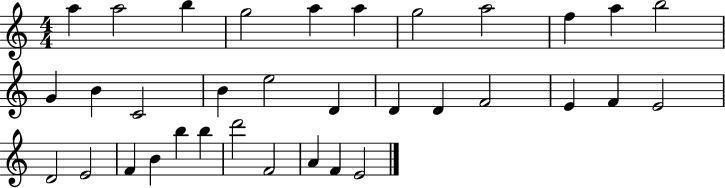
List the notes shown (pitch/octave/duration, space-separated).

A5/q A5/h B5/q G5/h A5/q A5/q G5/h A5/h F5/q A5/q B5/h G4/q B4/q C4/h B4/q E5/h D4/q D4/q D4/q F4/h E4/q F4/q E4/h D4/h E4/h F4/q B4/q B5/q B5/q D6/h F4/h A4/q F4/q E4/h